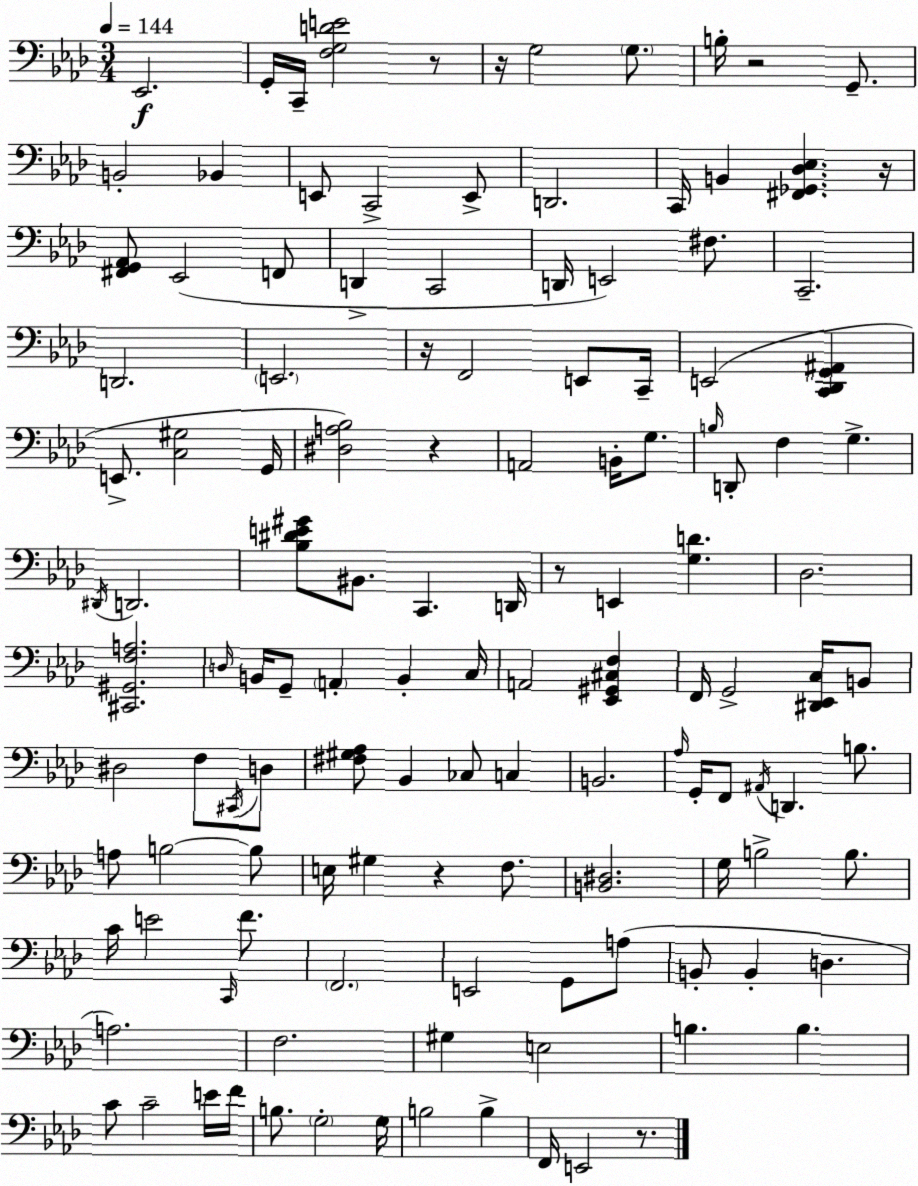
X:1
T:
M:3/4
L:1/8
Q:1/4=144
K:Fm clef=bass
!f!E,,6 | .G,,/2 !tenuto!C,,/2 [F,G,=D=E]4 z | z/2 G,4 G,3/2 | .=B,/2 z4 !tenuto!G,,3/2 |
.=B,,4 _B,,2 | =E,, !accent!C,,4 !accent!=E,, | =D,,6 | C,,/2 =B,,2 [^F,,_G,,D,E,]3 z/2 |
[^F,,G,,A,,] (E,,4 =F,, | !accent!=D,,2 C,,4 | =D,,/2 =E,,4) ^F,3/2 | !tenuto!C,,6 |
=D,,6 | =E,,6 | z/2 F,,4 =E,, !tenuto!C,,/2 | (=E,,4 [C,,D,,G,,^A,,]2 |
!accent!=E,,3/2 [C,^G,]4 =G,,/2 | [^D,=A,B,]4) z2 | =A,,4 .=B,,/2 G,3/2 | {=B,/2} .=D,, F,2 !accent!G,3 |
{/^D,,/2} =D,,6 | [B,^D=E^G] ^B,,3/2 C,,3 =D,,/2 | z =E,,2 [G,=D]3 | D,6 |
[^C,,^G,,F,=A,]6 | {=D,/2} =B,,/2 !tenuto!G,, .=A,,2 .=B,,2 C,/2 | =A,,4 [E,,^G,,^C,F,]2 | F,,/2 !accent!G,,4 [^D,,E,,C,]/2 =B,, |
^D,4 F, {/^C,,/2} =D, | [^F,^G,A,] B,,2 _C, =C,2 | =B,,6 | {A,/2} .G,,/2 F,, {/^A,,/2} =D,,3 =B,3/2 |
=A, =B,4- =B, | =E,/2 ^G,2 z2 F,3/2 | [=B,,^D,]6 | G,/2 !accent!=B,4 =B,3/2 |
C/2 =E4 {C,,/2} F3/2 | F,,6 | =E,,4 G,, (=A, | .=B,, .=B,,2 =D,3 |
=A,6) | F,6 | ^G,2 =E,4 | =B,3 =B,3 |
C !tenuto!C4 =E/2 F/2 | =B,3/2 .G,4 G,/2 | =B,4 !accent!=B,2 | F,,/2 =E,,4 z3/2 |]